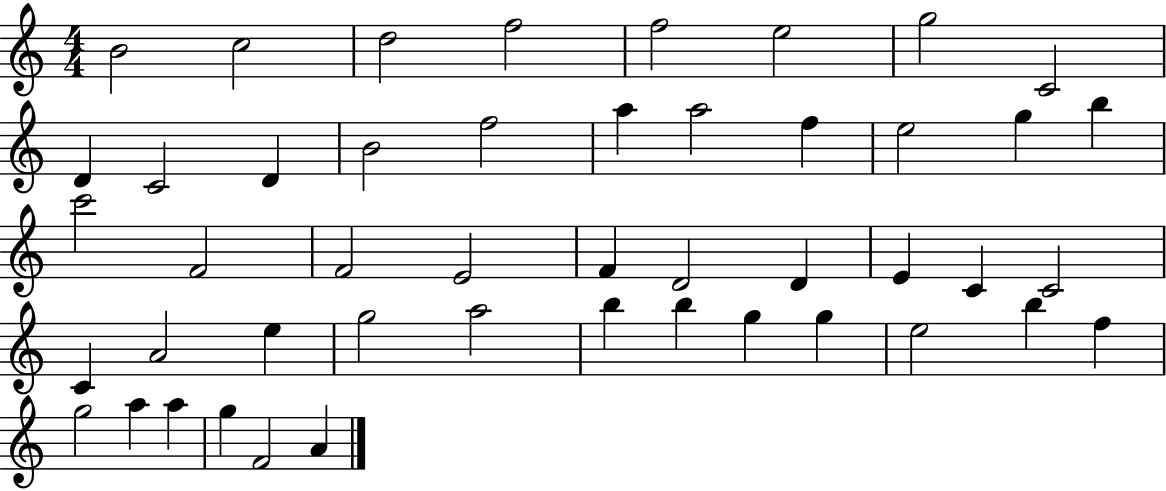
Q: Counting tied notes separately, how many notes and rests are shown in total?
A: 47